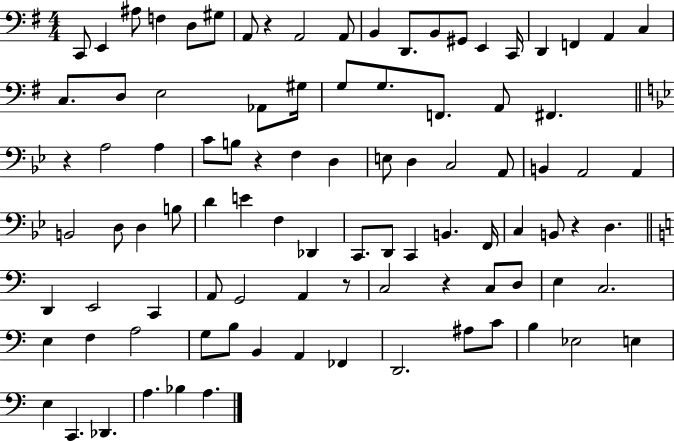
{
  \clef bass
  \numericTimeSignature
  \time 4/4
  \key g \major
  c,8 e,4 ais8 f4 d8 gis8 | a,8 r4 a,2 a,8 | b,4 d,8. b,8 gis,8 e,4 c,16 | d,4 f,4 a,4 c4 | \break c8. d8 e2 aes,8 gis16 | g8 g8. f,8. a,8 fis,4. | \bar "||" \break \key g \minor r4 a2 a4 | c'8 b8 r4 f4 d4 | e8 d4 c2 a,8 | b,4 a,2 a,4 | \break b,2 d8 d4 b8 | d'4 e'4 f4 des,4 | c,8. d,8 c,4 b,4. f,16 | c4 b,8 r4 d4. | \break \bar "||" \break \key c \major d,4 e,2 c,4 | a,8 g,2 a,4 r8 | c2 r4 c8 d8 | e4 c2. | \break e4 f4 a2 | g8 b8 b,4 a,4 fes,4 | d,2. ais8 c'8 | b4 ees2 e4 | \break e4 c,4. des,4. | a4. bes4 a4. | \bar "|."
}